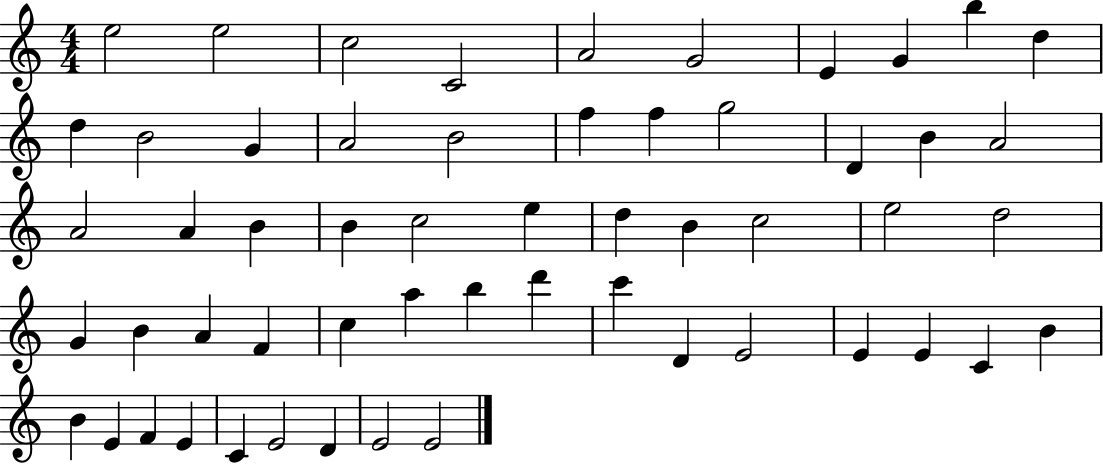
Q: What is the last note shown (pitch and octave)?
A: E4